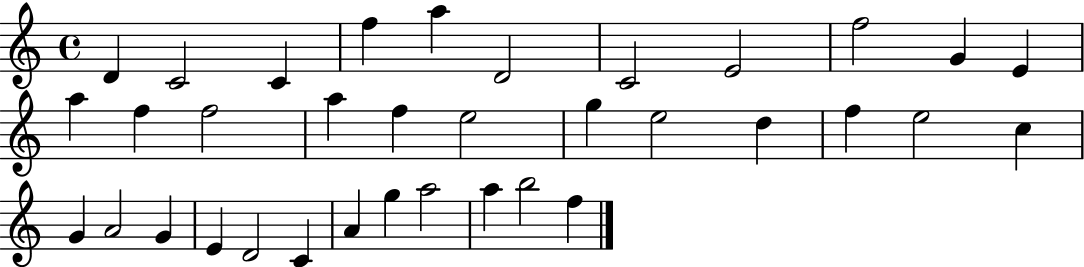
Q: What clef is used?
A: treble